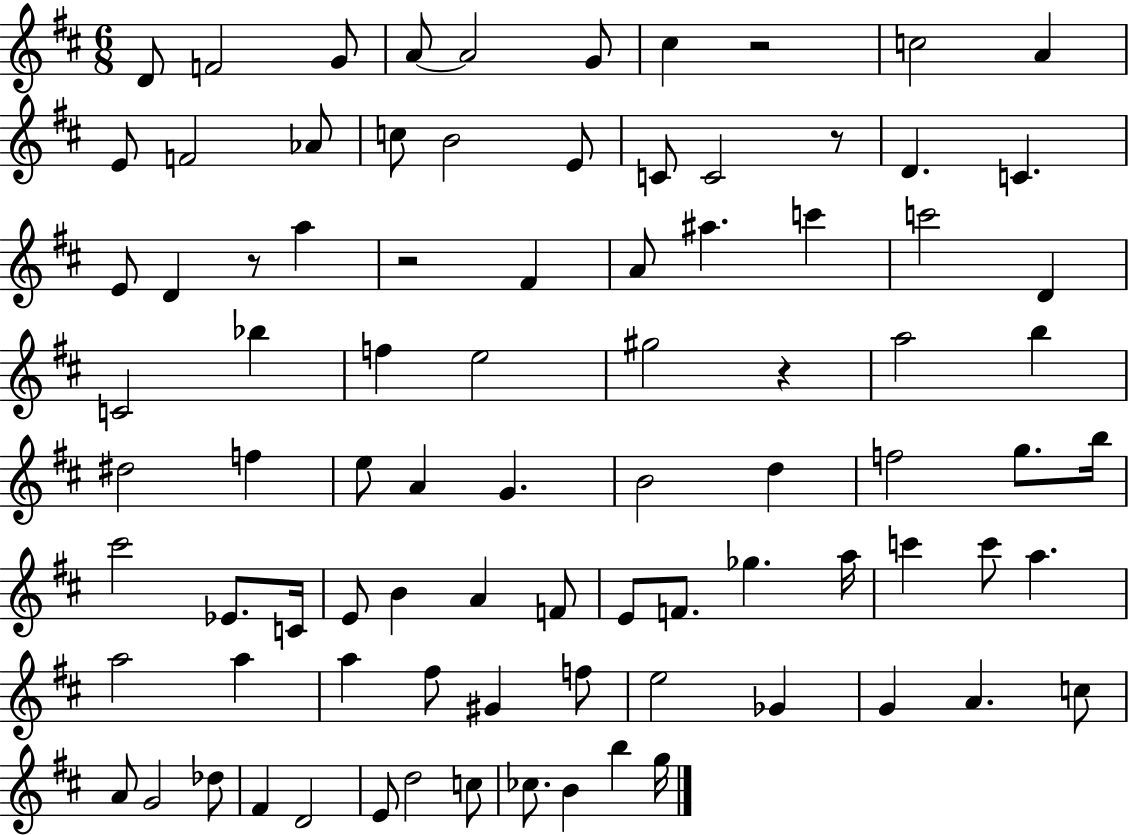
D4/e F4/h G4/e A4/e A4/h G4/e C#5/q R/h C5/h A4/q E4/e F4/h Ab4/e C5/e B4/h E4/e C4/e C4/h R/e D4/q. C4/q. E4/e D4/q R/e A5/q R/h F#4/q A4/e A#5/q. C6/q C6/h D4/q C4/h Bb5/q F5/q E5/h G#5/h R/q A5/h B5/q D#5/h F5/q E5/e A4/q G4/q. B4/h D5/q F5/h G5/e. B5/s C#6/h Eb4/e. C4/s E4/e B4/q A4/q F4/e E4/e F4/e. Gb5/q. A5/s C6/q C6/e A5/q. A5/h A5/q A5/q F#5/e G#4/q F5/e E5/h Gb4/q G4/q A4/q. C5/e A4/e G4/h Db5/e F#4/q D4/h E4/e D5/h C5/e Cb5/e. B4/q B5/q G5/s